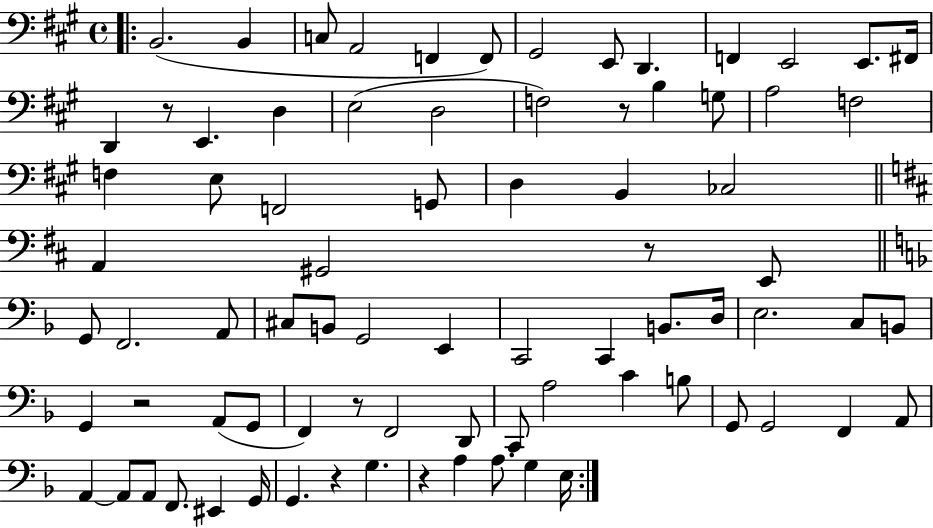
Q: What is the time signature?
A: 4/4